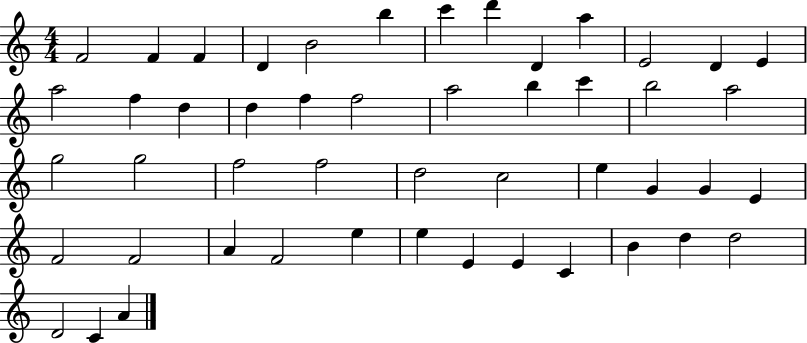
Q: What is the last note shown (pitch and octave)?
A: A4